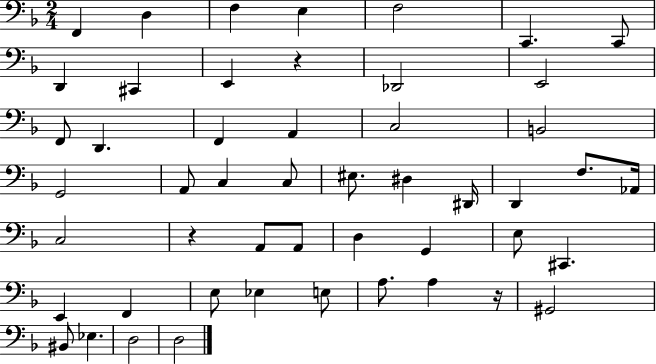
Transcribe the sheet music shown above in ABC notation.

X:1
T:
M:2/4
L:1/8
K:F clef=bass
F,,2 D,2 | F,2 E,2 | F,4 | C,,3 C,, |
D,,2 ^C,,2 | E,,2 z2 | _D,,4 | E,,4 |
F,, D,,3 | F,,2 A,,2 | C,4 | =B,,4 |
G,,4 | A,, C,2 C, | ^E,3/2 ^D,2 ^D,,/2 | D,,2 F,3/2 _A,,/2 |
C,4 | z2 A,, A,, | D,2 G,,2 | E, ^C,,3 |
E,,2 F,,2 | E, _E,2 =E, | A,3/2 A,2 z/2 | ^G,,4 |
^B,, _E,3 | D,4 | D,4 |]